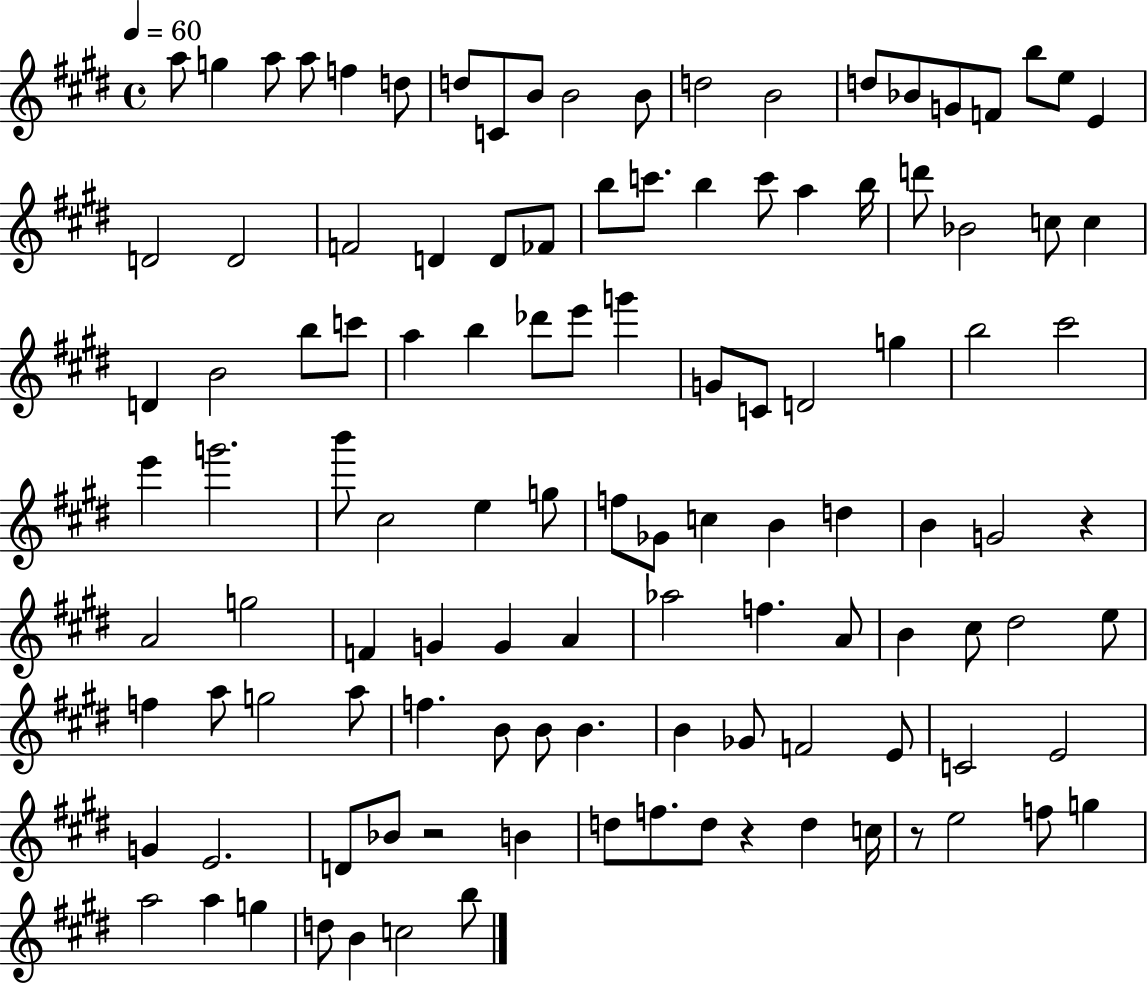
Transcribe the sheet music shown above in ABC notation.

X:1
T:
M:C
L:1/8
Q:1/4=60
K:E
a =g2 a a =f2 =d | =d =C B B4 B | =d4 B4 | =d _B =G =F =b e E2 |
=D4 =D4 | =F4 =D2 =D _F | b =c'3/2 b2 =c' a2 b/2 | =d' _B4 =c =c2 |
=D2 B4 b =c' | a2 b2 _d' e' =g'2 | =G =C =D4 =g2 | b4 c'4 |
e'2 =g'6 | b' c4 e2 =g | =f _G =c2 B2 =d2 | B2 =G4 z2 |
A4 =g4 | =F2 =G2 =G2 A2 | _a4 =f3 =A | B2 c d4 e |
=f2 a =g4 a | =f3 B B B3 | B2 _G =F4 E | =C4 E4 |
=G2 E6 | =D _B z4 =B2 | =d =f3/2 =d z2 =d2 =c/2 | z e4 =f =g2 |
a4 a2 =g2 | =d B2 =c4 b |]